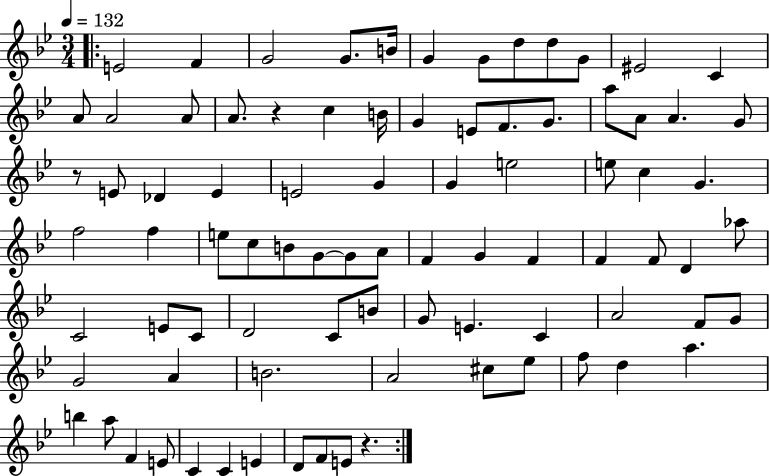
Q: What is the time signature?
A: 3/4